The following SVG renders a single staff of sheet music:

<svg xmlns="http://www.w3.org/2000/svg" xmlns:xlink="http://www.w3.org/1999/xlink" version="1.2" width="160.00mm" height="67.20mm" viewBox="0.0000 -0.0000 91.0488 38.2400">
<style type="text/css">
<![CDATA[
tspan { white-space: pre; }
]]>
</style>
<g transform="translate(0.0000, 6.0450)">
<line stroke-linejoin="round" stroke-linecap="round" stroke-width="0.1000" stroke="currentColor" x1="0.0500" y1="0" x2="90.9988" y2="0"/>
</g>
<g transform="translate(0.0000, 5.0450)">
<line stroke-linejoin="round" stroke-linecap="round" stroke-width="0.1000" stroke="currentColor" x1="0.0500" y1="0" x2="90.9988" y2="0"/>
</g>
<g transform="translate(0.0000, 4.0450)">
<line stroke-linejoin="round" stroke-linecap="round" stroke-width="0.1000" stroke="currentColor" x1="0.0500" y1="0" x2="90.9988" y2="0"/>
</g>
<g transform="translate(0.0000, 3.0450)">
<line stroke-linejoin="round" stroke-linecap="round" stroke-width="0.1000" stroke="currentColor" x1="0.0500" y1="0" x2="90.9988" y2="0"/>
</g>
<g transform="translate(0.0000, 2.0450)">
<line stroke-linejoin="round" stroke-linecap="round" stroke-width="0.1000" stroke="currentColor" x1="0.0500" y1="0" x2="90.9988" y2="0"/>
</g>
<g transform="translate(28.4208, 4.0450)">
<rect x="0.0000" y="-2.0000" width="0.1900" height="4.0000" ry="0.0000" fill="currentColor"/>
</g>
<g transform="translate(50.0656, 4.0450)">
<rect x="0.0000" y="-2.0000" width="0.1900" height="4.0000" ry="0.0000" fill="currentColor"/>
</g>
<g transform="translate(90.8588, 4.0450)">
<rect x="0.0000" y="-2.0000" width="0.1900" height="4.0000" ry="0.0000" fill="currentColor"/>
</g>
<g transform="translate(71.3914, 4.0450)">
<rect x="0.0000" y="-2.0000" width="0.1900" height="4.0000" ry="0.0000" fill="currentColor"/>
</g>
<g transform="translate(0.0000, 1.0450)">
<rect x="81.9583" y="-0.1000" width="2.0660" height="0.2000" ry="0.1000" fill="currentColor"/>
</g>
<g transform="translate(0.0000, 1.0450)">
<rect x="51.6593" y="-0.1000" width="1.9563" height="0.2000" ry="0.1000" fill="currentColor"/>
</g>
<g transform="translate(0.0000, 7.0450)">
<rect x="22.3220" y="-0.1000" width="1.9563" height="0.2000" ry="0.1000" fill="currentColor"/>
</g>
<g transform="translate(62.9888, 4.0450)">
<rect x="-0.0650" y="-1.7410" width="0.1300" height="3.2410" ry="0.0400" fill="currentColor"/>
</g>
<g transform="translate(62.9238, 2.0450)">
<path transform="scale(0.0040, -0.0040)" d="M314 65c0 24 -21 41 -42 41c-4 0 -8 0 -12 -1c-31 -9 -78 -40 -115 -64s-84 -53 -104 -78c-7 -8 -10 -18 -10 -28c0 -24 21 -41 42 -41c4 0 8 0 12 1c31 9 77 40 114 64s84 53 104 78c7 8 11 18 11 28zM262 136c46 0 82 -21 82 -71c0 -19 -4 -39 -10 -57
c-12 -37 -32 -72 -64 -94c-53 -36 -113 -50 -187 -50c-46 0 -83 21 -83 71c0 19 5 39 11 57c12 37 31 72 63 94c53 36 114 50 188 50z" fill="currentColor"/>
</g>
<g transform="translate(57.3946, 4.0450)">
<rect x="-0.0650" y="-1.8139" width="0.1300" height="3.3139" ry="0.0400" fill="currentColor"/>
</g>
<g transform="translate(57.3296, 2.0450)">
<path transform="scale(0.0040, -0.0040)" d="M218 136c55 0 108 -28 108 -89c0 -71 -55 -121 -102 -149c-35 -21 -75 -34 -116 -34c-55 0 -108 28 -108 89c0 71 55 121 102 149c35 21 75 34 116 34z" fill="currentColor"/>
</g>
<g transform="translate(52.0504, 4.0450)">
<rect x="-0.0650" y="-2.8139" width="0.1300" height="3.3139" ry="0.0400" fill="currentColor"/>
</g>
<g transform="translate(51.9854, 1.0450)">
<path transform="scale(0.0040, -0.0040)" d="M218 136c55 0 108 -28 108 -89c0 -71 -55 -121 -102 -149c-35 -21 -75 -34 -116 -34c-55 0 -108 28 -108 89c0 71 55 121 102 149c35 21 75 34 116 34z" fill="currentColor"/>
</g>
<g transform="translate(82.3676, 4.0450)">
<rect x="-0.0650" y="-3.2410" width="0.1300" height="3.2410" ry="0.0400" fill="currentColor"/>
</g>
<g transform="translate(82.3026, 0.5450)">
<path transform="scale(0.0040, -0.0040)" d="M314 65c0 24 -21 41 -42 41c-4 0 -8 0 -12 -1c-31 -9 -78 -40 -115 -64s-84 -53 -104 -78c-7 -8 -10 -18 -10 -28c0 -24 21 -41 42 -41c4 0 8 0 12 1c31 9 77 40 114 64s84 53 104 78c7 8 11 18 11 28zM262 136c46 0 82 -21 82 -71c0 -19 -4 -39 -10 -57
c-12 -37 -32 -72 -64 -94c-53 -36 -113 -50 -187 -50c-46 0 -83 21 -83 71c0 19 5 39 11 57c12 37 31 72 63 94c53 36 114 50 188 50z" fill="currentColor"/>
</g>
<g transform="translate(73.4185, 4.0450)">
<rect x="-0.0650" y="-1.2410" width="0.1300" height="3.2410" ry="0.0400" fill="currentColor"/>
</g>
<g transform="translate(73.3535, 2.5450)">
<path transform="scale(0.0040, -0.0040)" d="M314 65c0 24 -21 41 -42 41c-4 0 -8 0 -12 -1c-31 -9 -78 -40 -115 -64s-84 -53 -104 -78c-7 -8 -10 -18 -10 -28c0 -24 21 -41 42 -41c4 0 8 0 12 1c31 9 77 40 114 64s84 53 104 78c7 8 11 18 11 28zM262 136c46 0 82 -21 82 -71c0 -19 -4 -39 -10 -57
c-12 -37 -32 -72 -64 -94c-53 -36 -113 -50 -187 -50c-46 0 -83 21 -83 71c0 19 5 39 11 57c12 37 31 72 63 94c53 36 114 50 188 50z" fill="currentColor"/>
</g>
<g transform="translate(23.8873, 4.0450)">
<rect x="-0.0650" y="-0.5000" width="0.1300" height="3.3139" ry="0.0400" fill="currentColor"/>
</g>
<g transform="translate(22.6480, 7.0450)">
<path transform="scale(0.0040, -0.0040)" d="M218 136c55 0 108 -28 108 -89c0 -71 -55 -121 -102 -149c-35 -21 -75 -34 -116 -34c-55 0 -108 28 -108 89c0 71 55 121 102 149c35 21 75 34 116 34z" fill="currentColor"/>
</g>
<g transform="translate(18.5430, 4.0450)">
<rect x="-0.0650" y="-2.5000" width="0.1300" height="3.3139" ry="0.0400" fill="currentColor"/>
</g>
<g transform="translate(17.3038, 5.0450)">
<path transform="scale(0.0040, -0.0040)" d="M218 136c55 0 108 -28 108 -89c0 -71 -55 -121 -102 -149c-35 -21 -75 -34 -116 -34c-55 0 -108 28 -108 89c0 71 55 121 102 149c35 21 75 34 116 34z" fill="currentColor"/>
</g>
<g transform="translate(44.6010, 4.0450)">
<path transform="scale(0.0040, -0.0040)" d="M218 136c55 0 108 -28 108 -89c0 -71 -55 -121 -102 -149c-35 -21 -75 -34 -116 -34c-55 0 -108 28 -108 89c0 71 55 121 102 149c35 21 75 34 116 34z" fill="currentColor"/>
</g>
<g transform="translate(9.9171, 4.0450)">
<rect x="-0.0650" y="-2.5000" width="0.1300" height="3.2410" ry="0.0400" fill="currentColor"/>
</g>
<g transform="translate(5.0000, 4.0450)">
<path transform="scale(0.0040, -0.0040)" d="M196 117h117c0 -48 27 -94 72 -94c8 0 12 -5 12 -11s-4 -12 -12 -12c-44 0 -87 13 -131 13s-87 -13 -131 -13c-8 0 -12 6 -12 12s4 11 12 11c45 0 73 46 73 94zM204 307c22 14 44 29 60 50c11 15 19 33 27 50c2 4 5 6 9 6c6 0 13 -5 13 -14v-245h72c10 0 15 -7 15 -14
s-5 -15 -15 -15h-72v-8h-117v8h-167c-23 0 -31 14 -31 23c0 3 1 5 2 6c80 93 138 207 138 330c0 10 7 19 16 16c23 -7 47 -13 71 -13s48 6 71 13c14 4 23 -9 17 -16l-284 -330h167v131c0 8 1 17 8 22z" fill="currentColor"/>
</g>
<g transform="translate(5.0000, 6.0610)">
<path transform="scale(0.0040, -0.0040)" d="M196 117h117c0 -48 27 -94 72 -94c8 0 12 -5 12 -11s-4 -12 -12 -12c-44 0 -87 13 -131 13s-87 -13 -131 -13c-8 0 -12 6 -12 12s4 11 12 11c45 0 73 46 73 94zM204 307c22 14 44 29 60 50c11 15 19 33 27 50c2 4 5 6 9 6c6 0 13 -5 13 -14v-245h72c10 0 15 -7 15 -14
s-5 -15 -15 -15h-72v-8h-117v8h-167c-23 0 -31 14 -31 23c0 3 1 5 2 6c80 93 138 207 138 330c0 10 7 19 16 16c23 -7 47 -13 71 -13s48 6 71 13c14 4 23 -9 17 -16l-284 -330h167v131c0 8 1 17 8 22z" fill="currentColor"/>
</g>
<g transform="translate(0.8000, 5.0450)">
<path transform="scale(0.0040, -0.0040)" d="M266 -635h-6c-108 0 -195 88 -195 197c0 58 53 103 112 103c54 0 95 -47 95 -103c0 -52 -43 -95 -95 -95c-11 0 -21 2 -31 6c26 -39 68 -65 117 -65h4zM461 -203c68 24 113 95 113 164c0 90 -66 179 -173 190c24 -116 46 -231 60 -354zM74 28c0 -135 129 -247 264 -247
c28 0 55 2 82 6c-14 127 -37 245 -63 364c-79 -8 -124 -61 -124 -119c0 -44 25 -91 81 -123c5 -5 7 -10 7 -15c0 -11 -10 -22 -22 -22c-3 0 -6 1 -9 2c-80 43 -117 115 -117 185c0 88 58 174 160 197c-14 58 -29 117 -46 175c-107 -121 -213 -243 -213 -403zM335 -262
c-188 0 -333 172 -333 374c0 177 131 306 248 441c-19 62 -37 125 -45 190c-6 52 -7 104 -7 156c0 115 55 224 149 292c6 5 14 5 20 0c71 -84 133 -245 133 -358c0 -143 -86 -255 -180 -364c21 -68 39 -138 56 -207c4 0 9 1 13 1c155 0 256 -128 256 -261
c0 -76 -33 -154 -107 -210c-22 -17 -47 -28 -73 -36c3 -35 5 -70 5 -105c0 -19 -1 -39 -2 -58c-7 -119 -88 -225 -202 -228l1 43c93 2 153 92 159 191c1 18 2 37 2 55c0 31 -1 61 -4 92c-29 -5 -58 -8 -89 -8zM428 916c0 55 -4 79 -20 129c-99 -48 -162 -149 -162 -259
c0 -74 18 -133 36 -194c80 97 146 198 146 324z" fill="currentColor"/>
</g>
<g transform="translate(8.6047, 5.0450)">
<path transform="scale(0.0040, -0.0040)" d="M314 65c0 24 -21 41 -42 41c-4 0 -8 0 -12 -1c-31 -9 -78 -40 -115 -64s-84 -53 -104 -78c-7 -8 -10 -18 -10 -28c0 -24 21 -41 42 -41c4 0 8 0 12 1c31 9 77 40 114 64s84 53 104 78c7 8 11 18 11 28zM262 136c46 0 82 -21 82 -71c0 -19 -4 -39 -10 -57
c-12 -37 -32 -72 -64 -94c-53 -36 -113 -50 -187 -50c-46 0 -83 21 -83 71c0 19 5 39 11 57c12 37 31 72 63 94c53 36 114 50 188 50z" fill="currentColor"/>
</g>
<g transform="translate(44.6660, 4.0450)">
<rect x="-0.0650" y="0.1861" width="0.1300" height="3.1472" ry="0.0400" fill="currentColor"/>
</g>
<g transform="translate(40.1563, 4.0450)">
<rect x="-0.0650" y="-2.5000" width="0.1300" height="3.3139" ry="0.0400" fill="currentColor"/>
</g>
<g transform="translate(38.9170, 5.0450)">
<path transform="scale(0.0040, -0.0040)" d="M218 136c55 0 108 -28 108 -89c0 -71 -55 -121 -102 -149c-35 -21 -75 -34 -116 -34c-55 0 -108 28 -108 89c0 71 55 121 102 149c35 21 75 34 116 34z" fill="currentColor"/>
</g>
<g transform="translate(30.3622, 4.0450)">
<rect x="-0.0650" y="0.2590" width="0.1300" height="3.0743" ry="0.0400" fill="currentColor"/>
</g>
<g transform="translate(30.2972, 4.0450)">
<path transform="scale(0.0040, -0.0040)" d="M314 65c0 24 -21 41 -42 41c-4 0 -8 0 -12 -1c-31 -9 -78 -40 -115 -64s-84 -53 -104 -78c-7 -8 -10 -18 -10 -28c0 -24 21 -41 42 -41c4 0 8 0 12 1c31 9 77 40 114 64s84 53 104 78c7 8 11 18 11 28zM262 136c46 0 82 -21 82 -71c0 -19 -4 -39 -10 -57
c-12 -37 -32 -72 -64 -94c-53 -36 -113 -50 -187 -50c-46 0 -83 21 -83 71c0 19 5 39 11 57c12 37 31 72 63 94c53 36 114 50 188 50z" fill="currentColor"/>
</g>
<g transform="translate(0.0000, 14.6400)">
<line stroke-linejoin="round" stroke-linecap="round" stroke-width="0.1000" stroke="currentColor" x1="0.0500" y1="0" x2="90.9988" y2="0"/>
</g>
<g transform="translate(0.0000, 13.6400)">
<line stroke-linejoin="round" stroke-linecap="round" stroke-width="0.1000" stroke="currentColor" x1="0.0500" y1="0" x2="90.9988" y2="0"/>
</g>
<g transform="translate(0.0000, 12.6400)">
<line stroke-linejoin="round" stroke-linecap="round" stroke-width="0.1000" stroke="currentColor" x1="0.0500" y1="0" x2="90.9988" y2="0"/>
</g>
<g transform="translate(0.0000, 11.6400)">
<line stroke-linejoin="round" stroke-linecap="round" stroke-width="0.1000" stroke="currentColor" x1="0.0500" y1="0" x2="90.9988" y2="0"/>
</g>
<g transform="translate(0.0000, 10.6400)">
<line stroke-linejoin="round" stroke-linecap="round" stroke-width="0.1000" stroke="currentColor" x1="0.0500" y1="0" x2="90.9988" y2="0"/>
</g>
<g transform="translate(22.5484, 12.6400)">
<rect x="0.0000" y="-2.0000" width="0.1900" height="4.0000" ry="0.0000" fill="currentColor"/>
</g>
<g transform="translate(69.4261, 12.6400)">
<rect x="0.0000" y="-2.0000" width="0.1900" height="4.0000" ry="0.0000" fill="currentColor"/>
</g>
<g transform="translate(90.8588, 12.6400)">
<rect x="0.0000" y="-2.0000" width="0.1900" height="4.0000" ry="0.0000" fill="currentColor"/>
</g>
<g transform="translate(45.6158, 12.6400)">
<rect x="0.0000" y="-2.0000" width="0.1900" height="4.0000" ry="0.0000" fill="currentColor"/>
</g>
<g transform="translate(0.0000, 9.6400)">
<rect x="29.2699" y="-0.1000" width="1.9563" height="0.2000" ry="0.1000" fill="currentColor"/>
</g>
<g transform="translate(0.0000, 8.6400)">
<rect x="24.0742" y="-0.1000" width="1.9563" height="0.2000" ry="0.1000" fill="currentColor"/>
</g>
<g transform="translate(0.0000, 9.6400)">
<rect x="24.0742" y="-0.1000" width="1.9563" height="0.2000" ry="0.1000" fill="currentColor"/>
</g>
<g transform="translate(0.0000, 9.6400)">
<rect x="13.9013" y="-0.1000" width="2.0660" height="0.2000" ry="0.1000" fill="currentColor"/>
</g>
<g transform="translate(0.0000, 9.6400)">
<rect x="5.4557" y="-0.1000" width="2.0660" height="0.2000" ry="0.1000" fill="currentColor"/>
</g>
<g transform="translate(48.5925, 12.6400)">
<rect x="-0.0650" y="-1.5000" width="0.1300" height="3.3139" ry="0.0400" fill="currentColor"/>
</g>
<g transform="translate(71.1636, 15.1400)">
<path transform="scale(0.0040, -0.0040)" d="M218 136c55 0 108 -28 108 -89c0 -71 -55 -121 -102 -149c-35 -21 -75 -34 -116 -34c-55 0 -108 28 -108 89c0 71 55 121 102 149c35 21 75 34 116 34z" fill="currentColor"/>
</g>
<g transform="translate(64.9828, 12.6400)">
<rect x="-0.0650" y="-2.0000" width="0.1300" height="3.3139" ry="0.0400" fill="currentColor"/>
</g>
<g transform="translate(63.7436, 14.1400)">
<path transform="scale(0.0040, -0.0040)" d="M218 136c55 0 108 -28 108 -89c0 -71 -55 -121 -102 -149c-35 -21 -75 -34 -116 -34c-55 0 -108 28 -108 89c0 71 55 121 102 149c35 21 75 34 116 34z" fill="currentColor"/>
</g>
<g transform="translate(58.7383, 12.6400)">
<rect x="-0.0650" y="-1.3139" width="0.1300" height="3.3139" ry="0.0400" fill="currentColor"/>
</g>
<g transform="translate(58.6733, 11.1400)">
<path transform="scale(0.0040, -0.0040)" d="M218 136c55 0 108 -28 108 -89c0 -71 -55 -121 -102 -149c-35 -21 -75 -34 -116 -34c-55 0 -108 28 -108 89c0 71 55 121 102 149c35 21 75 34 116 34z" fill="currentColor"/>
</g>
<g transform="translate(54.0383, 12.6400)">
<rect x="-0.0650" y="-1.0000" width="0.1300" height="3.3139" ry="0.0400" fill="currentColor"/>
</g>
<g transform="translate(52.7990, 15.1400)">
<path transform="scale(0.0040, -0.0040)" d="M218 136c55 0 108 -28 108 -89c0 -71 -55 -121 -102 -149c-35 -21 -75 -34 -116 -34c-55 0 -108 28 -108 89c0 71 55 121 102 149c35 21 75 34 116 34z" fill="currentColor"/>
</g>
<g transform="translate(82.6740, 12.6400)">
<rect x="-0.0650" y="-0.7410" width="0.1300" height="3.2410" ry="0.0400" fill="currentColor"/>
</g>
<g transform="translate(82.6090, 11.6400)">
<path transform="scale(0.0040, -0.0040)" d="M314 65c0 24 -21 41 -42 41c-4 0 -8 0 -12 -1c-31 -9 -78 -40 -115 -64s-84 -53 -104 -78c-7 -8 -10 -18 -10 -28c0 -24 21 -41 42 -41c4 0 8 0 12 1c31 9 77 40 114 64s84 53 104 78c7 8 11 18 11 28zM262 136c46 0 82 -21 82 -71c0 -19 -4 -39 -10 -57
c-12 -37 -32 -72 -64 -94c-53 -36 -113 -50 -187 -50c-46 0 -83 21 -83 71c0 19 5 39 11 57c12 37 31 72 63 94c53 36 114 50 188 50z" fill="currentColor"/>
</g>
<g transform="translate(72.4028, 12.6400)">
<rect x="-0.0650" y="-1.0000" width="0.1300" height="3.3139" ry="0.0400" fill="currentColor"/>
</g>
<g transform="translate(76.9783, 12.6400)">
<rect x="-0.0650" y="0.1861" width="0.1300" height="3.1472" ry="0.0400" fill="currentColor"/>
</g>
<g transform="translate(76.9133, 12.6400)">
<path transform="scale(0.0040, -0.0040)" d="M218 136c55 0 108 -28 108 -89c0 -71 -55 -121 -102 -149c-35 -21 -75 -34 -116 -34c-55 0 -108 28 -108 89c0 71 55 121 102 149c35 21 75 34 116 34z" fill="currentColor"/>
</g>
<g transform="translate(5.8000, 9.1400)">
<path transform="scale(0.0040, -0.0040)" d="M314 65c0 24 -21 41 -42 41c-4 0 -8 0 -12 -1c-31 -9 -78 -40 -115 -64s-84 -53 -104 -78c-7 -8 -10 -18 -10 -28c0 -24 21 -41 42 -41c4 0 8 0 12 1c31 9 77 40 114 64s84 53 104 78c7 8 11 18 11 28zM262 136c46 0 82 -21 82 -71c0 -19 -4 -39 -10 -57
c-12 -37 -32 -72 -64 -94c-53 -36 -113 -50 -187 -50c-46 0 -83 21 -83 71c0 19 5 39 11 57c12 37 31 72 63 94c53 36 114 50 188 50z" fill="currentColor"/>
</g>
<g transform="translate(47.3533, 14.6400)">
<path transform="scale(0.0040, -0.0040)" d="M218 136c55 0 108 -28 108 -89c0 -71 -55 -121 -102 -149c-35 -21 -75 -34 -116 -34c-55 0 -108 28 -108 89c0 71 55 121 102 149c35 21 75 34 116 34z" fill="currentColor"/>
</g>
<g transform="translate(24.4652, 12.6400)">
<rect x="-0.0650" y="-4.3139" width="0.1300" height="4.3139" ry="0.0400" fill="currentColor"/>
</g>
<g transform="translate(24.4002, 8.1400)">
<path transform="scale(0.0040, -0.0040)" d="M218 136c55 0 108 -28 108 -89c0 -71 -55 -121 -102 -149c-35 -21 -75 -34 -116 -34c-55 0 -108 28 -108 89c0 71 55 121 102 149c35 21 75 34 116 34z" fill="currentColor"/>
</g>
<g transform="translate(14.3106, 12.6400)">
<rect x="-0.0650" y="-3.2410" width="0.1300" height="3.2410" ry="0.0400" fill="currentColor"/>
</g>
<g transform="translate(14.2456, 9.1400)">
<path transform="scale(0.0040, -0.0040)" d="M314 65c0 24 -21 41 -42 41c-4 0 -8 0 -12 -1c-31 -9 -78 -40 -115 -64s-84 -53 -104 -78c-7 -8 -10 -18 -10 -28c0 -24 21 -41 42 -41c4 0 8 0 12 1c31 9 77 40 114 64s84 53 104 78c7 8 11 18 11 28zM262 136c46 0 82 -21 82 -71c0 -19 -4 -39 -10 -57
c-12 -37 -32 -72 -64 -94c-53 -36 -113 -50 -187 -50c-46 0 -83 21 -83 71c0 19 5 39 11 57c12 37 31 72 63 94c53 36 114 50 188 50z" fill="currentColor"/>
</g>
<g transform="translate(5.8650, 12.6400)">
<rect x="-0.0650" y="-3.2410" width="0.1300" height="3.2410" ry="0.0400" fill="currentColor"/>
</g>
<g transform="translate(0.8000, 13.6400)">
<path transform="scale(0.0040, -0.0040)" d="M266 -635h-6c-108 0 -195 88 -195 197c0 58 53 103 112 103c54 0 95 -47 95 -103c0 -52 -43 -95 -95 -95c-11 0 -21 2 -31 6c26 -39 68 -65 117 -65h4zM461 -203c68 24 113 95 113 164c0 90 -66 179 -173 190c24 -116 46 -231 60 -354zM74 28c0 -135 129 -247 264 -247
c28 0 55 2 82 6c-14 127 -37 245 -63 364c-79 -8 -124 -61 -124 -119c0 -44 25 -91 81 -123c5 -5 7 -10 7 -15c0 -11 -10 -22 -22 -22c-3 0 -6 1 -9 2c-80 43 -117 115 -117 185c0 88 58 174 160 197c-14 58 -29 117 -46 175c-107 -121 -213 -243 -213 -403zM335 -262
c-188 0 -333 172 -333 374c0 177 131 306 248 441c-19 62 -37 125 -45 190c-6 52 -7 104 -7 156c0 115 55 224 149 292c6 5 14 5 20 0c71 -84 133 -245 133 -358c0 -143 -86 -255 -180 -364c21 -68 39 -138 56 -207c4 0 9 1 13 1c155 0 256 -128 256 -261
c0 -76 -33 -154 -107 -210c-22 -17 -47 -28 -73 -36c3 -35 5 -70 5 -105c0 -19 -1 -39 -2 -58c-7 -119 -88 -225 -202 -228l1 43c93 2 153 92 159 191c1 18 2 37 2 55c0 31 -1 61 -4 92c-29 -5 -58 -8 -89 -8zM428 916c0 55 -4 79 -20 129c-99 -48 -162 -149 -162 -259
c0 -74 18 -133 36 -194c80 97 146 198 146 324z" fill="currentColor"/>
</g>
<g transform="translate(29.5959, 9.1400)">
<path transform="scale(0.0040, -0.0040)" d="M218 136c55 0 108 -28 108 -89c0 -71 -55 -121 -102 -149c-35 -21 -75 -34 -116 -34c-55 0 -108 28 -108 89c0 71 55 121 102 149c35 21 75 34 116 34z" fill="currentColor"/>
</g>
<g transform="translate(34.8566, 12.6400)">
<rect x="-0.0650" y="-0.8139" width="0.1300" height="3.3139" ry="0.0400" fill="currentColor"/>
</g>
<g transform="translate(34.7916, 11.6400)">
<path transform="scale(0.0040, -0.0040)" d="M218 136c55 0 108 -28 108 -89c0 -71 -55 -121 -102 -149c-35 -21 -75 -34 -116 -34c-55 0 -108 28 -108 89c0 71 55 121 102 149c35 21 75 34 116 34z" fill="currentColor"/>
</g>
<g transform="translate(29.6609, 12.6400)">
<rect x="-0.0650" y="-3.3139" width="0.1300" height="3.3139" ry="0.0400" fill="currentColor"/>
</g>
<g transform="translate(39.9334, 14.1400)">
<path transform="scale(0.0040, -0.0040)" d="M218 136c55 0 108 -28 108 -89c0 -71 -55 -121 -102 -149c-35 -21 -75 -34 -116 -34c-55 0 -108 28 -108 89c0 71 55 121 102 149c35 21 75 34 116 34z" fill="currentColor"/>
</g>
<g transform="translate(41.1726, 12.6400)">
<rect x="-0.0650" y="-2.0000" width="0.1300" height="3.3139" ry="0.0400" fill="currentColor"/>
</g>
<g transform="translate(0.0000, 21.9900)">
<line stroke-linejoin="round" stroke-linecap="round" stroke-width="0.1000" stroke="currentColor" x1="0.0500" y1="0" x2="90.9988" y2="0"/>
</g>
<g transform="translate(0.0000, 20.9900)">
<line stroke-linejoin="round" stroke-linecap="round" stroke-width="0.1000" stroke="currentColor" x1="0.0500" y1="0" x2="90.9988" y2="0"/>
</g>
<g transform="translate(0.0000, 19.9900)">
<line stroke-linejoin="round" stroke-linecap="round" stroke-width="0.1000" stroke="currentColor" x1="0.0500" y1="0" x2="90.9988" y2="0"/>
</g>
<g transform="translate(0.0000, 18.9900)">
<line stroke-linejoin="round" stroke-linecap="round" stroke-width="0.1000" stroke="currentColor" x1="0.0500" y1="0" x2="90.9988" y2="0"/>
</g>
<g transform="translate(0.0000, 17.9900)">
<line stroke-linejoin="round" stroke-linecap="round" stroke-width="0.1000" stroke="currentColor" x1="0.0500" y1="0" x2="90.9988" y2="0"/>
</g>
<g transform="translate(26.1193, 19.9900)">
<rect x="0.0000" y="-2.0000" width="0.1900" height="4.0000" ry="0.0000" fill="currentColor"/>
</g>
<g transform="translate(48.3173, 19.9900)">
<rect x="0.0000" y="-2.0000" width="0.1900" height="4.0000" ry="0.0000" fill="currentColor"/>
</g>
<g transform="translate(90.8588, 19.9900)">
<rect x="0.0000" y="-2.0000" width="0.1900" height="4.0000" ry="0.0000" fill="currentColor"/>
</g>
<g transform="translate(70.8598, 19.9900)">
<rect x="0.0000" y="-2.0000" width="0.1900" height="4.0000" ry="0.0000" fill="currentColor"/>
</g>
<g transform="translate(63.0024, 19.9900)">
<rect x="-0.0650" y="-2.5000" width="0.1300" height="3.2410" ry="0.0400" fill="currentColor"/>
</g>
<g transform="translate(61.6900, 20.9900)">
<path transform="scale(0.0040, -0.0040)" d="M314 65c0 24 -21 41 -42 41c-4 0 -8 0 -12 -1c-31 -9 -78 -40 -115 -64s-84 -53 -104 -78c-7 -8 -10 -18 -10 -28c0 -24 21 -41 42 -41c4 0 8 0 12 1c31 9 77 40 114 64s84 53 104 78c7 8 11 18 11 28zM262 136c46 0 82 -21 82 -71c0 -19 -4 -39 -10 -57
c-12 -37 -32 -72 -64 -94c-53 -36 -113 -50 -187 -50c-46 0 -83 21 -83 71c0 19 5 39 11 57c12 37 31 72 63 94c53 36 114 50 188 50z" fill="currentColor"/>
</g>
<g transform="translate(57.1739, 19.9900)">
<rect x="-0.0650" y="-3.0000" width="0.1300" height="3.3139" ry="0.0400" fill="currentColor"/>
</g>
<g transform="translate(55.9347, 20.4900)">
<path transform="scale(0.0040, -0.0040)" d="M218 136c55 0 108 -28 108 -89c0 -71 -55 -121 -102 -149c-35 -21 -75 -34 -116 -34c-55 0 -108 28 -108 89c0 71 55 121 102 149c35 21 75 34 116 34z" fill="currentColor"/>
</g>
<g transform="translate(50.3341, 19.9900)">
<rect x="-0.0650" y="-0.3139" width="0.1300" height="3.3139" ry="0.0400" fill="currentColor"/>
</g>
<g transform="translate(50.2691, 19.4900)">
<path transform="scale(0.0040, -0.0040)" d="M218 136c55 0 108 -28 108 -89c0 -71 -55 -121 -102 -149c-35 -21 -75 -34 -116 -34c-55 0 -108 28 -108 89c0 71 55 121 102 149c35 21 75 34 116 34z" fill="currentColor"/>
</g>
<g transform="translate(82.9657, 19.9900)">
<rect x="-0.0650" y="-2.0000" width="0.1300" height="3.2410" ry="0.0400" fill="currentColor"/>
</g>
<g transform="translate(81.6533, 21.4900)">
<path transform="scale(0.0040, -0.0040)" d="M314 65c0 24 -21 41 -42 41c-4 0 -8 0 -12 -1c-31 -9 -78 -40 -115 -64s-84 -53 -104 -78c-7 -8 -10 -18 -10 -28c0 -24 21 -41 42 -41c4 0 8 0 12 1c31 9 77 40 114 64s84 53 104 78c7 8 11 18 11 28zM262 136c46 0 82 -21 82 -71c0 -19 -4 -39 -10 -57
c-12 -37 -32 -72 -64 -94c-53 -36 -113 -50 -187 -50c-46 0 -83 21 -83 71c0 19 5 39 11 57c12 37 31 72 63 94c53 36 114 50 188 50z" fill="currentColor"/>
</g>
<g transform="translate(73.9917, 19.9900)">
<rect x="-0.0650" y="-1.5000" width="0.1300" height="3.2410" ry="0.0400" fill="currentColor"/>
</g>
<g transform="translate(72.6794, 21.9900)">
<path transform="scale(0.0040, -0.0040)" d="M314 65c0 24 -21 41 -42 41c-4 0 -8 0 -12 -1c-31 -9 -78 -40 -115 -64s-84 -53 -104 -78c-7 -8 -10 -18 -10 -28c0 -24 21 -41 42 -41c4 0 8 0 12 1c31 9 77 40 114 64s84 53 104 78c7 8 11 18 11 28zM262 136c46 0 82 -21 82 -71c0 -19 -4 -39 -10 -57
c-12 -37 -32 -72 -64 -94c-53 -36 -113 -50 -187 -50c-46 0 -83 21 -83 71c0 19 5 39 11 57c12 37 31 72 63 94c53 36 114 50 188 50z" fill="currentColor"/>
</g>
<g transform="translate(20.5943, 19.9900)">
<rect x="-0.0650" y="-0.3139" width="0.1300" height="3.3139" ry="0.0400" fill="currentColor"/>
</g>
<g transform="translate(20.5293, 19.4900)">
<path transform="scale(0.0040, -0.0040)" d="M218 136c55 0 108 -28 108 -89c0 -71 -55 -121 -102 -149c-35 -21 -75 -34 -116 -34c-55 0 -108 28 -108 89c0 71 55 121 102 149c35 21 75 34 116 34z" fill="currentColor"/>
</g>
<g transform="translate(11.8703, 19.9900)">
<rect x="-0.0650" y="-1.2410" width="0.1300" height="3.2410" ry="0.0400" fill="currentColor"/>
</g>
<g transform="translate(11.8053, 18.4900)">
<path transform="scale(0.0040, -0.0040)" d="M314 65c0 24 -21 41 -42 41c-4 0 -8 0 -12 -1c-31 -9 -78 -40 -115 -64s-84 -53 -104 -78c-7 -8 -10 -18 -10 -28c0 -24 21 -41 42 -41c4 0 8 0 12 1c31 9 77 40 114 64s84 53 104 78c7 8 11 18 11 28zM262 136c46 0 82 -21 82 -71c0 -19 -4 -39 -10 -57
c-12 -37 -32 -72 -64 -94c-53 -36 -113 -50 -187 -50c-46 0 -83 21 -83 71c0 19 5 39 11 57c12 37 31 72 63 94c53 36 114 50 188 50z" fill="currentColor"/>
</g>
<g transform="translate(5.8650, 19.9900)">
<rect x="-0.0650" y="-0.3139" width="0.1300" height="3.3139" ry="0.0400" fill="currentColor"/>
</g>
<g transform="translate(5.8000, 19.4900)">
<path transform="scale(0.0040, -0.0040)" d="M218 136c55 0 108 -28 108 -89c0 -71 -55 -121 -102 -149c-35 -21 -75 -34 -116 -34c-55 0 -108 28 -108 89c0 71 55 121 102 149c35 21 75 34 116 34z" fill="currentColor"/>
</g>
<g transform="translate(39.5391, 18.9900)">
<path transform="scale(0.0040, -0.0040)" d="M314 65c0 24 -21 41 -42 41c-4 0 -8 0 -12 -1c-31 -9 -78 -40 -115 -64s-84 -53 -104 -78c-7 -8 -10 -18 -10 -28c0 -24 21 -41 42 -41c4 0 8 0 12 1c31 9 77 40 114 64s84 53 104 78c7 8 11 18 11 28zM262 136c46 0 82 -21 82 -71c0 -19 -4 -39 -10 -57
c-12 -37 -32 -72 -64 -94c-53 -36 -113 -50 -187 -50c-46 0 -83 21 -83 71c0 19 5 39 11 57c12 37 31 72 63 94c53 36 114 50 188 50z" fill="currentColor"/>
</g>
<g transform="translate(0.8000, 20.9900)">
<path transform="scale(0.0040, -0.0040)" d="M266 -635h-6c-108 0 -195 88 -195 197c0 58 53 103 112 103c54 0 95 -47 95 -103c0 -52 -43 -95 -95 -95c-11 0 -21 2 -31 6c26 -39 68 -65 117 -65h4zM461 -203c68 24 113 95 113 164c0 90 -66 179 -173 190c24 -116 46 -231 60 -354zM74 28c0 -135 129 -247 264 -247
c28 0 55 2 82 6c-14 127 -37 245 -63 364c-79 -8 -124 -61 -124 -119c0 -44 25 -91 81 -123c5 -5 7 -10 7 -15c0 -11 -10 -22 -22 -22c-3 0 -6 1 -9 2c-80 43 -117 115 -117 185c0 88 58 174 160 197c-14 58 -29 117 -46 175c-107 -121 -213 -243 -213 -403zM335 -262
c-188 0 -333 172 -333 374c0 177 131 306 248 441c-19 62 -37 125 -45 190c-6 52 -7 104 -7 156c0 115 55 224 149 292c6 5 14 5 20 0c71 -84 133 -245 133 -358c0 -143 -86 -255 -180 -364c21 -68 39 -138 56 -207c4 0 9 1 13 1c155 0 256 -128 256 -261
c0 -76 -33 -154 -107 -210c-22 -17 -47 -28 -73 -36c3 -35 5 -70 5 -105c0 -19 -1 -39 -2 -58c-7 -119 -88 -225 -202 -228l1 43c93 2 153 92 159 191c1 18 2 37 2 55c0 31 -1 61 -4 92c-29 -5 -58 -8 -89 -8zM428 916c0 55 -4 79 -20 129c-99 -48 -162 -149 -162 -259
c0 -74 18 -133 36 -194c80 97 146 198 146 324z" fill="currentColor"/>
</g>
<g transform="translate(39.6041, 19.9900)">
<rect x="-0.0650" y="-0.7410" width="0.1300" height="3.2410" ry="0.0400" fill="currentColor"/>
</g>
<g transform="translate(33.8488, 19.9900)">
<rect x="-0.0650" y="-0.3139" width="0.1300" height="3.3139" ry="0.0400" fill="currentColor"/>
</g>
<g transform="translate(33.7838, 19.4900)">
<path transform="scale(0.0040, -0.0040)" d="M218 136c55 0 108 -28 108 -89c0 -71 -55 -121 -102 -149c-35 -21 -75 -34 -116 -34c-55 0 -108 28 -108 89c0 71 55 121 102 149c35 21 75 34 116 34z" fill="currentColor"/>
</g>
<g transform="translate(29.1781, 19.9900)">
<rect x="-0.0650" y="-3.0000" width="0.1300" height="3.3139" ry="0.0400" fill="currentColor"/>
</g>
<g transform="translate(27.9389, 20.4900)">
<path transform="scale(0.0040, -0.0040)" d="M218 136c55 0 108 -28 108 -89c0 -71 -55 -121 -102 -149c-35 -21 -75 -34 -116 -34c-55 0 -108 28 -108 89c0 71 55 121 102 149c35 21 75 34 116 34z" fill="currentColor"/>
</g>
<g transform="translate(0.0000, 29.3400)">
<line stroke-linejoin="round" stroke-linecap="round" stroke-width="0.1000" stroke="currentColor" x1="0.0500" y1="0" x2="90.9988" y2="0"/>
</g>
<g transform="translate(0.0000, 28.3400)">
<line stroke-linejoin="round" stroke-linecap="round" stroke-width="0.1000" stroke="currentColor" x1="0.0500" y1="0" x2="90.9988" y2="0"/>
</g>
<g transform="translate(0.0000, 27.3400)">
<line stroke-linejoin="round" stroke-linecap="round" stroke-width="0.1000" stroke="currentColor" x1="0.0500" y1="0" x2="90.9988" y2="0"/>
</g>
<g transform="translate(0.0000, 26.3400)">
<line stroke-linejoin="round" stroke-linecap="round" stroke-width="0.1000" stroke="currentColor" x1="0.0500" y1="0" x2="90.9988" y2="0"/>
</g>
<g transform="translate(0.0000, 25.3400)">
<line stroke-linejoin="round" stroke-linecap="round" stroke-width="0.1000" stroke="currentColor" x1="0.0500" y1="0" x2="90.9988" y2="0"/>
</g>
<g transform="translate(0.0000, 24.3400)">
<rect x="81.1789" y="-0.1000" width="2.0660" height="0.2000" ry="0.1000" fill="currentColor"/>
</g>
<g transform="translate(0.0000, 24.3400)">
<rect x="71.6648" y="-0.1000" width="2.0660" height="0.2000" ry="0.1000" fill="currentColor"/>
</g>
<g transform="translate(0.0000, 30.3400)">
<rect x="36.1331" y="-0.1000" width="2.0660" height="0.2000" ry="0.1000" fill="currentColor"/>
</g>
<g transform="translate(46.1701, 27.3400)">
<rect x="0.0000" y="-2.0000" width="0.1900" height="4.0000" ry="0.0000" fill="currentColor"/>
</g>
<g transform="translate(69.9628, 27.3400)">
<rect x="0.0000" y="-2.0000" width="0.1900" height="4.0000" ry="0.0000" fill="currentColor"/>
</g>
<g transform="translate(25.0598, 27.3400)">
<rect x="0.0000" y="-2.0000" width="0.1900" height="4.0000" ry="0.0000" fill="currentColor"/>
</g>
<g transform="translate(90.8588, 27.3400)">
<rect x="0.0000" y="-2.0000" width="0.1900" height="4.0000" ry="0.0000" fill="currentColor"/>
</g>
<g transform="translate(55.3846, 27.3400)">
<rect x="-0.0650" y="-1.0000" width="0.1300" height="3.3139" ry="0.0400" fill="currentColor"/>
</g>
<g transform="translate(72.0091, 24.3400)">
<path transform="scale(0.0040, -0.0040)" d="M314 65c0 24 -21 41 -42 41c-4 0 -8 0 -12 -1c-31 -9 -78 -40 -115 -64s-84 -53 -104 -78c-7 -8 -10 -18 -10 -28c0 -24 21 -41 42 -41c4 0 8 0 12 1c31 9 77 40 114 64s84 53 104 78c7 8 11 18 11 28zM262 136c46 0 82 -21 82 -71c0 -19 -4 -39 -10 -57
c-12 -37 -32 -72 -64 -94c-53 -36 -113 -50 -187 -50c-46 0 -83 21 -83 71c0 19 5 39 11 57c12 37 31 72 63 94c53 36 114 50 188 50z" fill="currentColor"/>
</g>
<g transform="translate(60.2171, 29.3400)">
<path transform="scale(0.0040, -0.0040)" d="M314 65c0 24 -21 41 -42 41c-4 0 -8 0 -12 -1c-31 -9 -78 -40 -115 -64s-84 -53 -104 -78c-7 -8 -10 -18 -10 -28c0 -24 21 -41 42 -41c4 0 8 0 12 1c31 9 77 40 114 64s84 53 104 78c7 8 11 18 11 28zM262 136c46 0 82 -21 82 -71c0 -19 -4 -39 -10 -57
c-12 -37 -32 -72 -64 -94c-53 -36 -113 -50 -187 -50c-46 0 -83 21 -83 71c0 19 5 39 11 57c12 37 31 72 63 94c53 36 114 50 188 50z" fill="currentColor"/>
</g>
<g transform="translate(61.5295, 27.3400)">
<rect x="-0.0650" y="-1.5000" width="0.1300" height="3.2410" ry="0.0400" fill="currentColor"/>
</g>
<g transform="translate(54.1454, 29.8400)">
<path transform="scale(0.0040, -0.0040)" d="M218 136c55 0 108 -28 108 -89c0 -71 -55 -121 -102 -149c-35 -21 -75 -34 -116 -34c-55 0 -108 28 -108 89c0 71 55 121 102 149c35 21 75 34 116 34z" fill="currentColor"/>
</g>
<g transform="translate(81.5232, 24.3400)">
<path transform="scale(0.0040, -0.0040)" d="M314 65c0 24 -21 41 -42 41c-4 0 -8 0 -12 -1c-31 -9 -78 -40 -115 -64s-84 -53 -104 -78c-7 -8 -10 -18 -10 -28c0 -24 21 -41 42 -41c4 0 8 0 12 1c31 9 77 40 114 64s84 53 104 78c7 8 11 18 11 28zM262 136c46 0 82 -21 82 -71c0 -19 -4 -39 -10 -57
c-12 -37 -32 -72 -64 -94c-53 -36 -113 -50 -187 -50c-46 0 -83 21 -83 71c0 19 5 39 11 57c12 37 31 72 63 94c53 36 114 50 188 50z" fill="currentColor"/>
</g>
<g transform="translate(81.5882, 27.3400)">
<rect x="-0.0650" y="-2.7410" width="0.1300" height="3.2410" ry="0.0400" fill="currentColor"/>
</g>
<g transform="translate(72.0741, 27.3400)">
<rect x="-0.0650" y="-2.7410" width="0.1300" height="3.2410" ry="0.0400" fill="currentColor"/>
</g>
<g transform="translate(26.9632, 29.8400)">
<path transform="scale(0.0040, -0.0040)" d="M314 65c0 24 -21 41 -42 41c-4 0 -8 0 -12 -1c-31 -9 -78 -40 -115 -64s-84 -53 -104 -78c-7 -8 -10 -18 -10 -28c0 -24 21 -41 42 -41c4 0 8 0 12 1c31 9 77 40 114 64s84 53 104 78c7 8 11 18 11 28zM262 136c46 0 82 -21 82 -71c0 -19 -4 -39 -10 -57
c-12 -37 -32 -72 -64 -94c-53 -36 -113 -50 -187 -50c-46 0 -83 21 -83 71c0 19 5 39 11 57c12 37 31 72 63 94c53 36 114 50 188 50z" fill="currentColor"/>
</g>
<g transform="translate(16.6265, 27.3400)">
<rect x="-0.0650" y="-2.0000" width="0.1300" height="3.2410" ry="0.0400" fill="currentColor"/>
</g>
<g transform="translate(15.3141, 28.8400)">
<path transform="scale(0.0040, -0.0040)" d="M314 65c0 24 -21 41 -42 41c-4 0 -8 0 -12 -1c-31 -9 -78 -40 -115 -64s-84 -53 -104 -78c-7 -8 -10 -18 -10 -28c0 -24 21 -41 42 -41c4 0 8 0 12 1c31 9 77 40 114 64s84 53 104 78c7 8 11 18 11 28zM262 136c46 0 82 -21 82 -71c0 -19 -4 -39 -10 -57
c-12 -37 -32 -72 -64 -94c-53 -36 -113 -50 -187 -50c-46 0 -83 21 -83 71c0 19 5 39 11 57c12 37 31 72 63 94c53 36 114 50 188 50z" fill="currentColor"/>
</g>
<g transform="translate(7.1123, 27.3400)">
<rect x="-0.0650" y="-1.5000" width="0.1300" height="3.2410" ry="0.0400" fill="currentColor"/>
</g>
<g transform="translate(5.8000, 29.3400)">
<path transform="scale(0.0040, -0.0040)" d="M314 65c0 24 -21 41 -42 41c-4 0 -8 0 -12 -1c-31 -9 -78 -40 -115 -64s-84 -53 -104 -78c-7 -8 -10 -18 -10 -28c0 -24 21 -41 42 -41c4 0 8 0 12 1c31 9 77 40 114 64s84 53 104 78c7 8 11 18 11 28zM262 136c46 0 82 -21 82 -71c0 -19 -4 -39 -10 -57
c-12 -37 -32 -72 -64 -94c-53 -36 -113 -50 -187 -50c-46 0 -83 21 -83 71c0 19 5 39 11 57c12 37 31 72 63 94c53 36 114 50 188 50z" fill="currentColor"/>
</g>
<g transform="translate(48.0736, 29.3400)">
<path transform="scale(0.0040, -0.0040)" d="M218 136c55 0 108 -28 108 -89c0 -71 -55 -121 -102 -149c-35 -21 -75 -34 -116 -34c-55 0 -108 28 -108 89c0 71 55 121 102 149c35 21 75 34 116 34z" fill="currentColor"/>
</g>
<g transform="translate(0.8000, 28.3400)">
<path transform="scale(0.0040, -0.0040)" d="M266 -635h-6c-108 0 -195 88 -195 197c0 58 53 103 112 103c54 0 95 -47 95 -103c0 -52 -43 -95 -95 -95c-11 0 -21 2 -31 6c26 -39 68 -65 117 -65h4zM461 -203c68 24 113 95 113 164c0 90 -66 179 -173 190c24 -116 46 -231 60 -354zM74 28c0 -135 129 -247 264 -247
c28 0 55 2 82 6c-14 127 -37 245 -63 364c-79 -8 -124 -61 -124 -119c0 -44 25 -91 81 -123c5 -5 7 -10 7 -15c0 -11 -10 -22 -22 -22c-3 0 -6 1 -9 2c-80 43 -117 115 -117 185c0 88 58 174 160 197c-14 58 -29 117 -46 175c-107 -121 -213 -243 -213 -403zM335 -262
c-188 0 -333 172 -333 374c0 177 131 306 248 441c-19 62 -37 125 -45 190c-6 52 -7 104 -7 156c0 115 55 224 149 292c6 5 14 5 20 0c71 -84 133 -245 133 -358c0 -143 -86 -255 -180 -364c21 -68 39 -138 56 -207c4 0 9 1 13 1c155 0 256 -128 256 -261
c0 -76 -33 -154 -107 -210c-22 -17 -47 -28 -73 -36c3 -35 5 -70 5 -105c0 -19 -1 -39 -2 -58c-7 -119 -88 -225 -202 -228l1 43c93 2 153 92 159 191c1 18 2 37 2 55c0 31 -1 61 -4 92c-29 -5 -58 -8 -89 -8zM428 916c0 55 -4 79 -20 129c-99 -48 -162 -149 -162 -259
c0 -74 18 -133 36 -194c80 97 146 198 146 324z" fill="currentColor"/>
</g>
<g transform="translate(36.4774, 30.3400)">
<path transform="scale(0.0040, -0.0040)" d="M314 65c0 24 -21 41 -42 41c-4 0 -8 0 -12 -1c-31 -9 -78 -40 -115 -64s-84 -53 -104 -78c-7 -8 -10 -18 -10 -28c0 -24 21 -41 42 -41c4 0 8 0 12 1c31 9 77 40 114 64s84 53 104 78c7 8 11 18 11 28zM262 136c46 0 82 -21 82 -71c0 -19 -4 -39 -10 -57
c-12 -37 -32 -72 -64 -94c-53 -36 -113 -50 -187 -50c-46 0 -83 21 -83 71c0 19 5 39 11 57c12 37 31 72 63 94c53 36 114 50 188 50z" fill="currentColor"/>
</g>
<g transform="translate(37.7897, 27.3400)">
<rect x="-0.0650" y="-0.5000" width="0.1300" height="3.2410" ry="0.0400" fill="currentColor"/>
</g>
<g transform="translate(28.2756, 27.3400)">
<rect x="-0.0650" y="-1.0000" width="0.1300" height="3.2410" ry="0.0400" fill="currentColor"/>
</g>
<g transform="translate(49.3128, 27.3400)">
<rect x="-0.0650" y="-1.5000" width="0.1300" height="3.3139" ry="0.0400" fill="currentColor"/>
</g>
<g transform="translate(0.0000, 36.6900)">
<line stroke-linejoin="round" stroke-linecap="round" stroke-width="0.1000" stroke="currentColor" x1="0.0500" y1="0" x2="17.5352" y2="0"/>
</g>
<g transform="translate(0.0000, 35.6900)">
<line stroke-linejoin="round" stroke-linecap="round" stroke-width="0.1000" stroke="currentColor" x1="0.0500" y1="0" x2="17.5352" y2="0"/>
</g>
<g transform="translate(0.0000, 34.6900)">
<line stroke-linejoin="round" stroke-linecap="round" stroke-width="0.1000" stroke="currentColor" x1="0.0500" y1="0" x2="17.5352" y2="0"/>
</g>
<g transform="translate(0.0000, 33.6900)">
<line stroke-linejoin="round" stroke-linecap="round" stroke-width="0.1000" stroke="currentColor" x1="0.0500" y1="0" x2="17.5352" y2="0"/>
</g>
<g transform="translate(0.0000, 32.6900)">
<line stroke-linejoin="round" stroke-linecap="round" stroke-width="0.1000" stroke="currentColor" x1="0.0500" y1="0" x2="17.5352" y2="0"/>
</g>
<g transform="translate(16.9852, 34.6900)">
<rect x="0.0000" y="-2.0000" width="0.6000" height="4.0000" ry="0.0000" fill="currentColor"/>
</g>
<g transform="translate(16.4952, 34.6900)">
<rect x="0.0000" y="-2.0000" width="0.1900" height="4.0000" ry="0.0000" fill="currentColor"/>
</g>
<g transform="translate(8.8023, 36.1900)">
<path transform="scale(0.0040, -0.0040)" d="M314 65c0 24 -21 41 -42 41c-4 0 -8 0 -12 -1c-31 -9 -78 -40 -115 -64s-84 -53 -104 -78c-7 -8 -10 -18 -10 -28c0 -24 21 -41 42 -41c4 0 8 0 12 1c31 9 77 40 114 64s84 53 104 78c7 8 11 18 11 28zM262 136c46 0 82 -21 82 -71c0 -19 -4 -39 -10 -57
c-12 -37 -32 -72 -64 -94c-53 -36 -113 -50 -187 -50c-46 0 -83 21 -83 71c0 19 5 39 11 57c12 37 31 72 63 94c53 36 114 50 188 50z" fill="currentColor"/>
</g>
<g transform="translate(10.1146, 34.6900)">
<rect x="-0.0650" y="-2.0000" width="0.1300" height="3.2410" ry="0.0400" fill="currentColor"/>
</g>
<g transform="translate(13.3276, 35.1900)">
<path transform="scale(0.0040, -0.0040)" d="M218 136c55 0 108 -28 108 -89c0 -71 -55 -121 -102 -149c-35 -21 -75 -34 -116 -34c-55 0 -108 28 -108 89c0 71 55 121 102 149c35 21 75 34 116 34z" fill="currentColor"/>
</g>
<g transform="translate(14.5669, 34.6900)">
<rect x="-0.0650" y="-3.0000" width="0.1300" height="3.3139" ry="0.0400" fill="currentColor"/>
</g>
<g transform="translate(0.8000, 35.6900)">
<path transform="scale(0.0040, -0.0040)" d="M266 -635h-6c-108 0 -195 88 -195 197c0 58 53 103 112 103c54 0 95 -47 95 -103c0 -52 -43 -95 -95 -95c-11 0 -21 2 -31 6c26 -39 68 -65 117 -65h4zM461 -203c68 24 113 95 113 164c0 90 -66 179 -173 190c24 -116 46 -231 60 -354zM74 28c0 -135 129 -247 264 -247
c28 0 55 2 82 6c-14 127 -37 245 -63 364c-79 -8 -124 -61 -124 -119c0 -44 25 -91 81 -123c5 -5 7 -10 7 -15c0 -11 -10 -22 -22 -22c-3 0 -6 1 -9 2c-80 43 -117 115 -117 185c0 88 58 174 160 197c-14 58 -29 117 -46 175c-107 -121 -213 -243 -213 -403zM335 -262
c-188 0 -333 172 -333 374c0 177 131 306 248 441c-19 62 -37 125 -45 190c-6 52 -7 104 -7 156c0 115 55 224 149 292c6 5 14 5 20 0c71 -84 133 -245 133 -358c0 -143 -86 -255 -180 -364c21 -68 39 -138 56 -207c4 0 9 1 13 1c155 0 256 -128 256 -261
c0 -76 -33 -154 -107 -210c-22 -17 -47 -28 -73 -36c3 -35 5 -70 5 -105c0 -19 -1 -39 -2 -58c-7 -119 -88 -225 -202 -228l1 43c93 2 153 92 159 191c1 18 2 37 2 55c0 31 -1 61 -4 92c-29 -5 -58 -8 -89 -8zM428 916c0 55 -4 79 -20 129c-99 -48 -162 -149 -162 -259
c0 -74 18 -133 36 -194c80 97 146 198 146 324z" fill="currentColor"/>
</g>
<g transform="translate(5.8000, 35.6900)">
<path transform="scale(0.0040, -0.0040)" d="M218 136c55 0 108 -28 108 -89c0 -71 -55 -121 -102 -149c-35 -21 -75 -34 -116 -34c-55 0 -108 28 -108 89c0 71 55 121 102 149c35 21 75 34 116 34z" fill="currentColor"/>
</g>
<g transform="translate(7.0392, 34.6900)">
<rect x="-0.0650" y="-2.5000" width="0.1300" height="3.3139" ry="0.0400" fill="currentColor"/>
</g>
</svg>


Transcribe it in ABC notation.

X:1
T:
M:4/4
L:1/8
K:C
G4 G2 C2 | B4 G2 B2 | a2 f2 f4 | e4 b4 |
b4 b4 | d'2 b2 d2 F2 | E2 D2 e2 F2 | D2 B2 d4 |
c2 e4 c2 | A2 c2 d4 | c2 A2 G4 | E4 F4 |
E4 F4 | D4 C4 | E2 D2 E4 | a4 a4 |
G2 F4 A2 |]